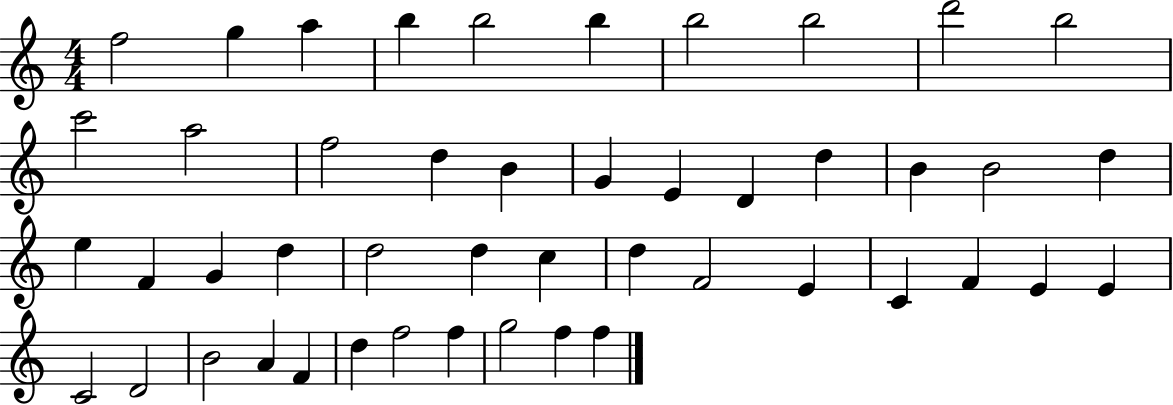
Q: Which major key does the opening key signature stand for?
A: C major